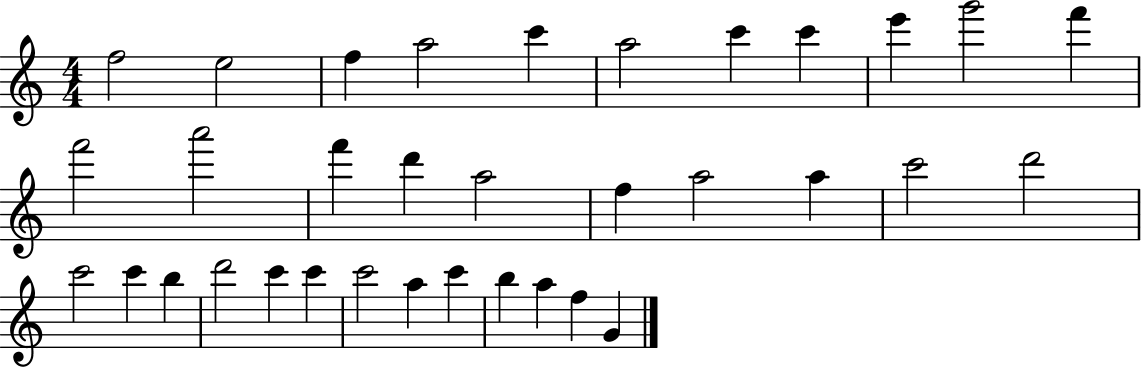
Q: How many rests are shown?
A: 0